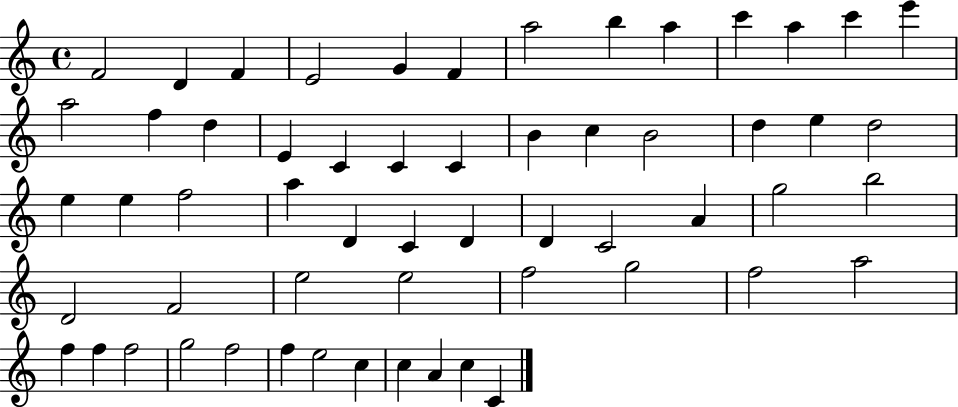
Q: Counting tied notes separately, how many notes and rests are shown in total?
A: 58